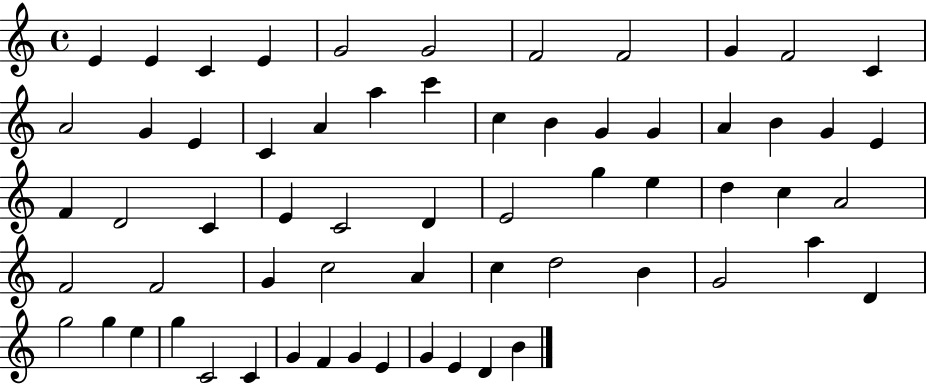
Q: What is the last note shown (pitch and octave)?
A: B4